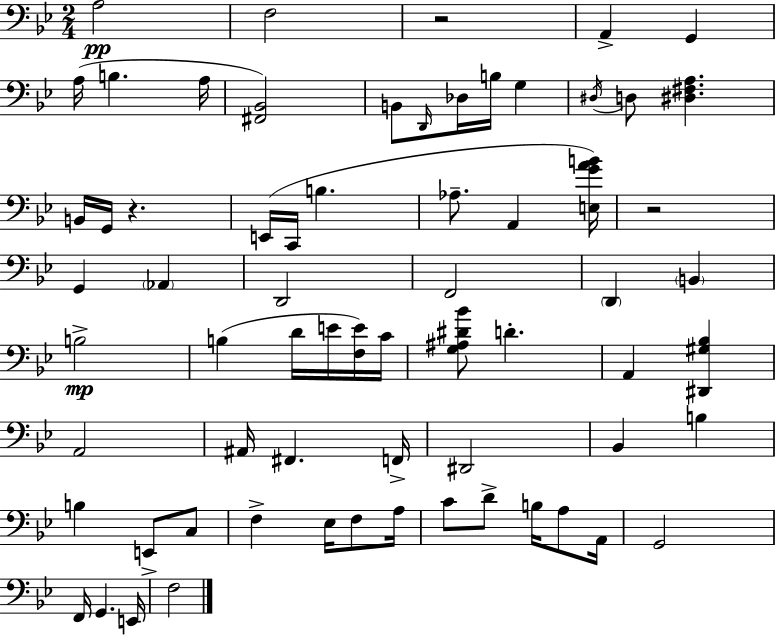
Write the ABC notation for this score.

X:1
T:
M:2/4
L:1/8
K:Bb clef=bass
!pp!A,4 | F,4 | z4 | !accent!A,,2 G,,2 |
(A,/2 =B,3 A,/2 | [^F,,B,,]4) | =B,, {D,,/2} _D,/2 =B,/2 G,2 | {/^D,/2} =D, [^D,^F,A,]3 |
=B,,/2 G,,/2 z3 | (=E,,/2 C,,/2 =B,3 | !tenuto!_A,3/2 =A,,2 [=E,G=A=B]/2) | z4 |
G,,2 _A,,2 | D,,4 | F,,4 | D,,2 =B,,2 |
!mp!!accent!=B,4 | (=B,2 D/2 =E/2 [F,=E]/2) C/2 | [G,^A,^DB] .=D3 | A,,2 [^D,,^G,B,]2 |
A,,4 | ^A,,/2 ^F,,3 !accent!=F,,/2 | ^D,,4 | B,,2 =B,2 |
=B,2 !accent!=E,, C, | !accent!F,2 E,/2 F, A,/2 | C !accent!D =B,/2 A, A,,/2 | G,,4 |
F,,/2 G,,3 =E,,/2 | F,4 |]